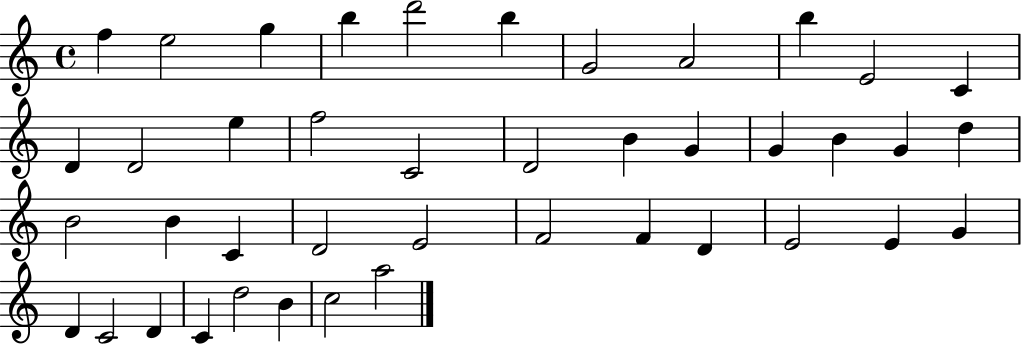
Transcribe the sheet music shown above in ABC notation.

X:1
T:
M:C
L:1/8
K:C
f2 e4 g2 | b2 d'4 b2 | G4 A4 | b2 E4 C2 |
D2 D4 e2 | f4 C4 | D4 B2 G2 | G2 B2 G2 d2 |
B4 B2 C2 | D4 E4 | F4 F2 D2 | E4 E2 G2 |
D2 C4 D2 | C2 d4 B2 | c4 a4 |]